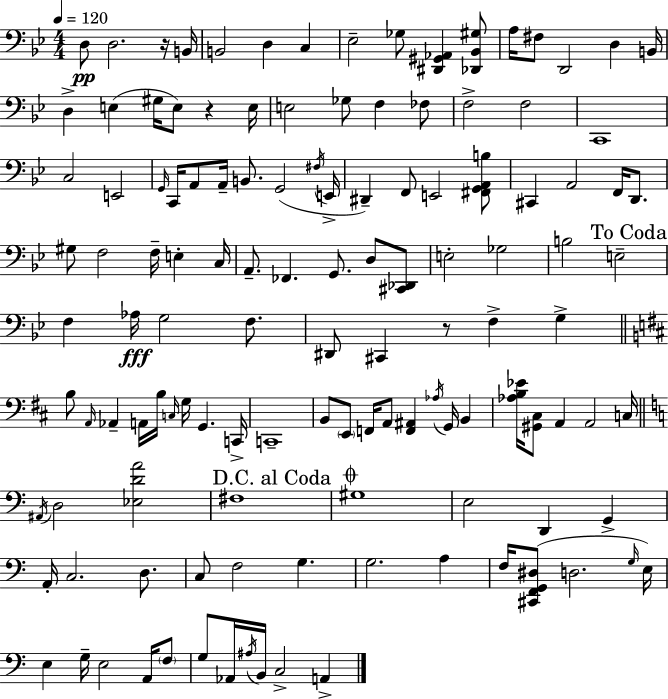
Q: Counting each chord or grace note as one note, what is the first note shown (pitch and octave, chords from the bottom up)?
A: D3